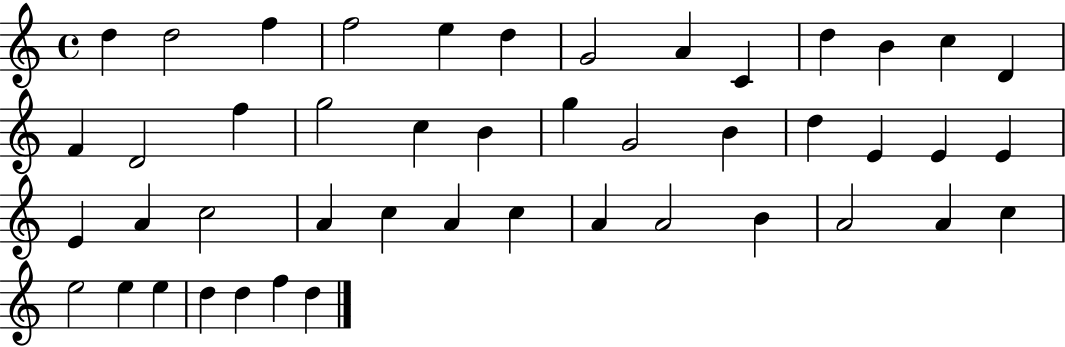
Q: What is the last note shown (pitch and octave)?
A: D5